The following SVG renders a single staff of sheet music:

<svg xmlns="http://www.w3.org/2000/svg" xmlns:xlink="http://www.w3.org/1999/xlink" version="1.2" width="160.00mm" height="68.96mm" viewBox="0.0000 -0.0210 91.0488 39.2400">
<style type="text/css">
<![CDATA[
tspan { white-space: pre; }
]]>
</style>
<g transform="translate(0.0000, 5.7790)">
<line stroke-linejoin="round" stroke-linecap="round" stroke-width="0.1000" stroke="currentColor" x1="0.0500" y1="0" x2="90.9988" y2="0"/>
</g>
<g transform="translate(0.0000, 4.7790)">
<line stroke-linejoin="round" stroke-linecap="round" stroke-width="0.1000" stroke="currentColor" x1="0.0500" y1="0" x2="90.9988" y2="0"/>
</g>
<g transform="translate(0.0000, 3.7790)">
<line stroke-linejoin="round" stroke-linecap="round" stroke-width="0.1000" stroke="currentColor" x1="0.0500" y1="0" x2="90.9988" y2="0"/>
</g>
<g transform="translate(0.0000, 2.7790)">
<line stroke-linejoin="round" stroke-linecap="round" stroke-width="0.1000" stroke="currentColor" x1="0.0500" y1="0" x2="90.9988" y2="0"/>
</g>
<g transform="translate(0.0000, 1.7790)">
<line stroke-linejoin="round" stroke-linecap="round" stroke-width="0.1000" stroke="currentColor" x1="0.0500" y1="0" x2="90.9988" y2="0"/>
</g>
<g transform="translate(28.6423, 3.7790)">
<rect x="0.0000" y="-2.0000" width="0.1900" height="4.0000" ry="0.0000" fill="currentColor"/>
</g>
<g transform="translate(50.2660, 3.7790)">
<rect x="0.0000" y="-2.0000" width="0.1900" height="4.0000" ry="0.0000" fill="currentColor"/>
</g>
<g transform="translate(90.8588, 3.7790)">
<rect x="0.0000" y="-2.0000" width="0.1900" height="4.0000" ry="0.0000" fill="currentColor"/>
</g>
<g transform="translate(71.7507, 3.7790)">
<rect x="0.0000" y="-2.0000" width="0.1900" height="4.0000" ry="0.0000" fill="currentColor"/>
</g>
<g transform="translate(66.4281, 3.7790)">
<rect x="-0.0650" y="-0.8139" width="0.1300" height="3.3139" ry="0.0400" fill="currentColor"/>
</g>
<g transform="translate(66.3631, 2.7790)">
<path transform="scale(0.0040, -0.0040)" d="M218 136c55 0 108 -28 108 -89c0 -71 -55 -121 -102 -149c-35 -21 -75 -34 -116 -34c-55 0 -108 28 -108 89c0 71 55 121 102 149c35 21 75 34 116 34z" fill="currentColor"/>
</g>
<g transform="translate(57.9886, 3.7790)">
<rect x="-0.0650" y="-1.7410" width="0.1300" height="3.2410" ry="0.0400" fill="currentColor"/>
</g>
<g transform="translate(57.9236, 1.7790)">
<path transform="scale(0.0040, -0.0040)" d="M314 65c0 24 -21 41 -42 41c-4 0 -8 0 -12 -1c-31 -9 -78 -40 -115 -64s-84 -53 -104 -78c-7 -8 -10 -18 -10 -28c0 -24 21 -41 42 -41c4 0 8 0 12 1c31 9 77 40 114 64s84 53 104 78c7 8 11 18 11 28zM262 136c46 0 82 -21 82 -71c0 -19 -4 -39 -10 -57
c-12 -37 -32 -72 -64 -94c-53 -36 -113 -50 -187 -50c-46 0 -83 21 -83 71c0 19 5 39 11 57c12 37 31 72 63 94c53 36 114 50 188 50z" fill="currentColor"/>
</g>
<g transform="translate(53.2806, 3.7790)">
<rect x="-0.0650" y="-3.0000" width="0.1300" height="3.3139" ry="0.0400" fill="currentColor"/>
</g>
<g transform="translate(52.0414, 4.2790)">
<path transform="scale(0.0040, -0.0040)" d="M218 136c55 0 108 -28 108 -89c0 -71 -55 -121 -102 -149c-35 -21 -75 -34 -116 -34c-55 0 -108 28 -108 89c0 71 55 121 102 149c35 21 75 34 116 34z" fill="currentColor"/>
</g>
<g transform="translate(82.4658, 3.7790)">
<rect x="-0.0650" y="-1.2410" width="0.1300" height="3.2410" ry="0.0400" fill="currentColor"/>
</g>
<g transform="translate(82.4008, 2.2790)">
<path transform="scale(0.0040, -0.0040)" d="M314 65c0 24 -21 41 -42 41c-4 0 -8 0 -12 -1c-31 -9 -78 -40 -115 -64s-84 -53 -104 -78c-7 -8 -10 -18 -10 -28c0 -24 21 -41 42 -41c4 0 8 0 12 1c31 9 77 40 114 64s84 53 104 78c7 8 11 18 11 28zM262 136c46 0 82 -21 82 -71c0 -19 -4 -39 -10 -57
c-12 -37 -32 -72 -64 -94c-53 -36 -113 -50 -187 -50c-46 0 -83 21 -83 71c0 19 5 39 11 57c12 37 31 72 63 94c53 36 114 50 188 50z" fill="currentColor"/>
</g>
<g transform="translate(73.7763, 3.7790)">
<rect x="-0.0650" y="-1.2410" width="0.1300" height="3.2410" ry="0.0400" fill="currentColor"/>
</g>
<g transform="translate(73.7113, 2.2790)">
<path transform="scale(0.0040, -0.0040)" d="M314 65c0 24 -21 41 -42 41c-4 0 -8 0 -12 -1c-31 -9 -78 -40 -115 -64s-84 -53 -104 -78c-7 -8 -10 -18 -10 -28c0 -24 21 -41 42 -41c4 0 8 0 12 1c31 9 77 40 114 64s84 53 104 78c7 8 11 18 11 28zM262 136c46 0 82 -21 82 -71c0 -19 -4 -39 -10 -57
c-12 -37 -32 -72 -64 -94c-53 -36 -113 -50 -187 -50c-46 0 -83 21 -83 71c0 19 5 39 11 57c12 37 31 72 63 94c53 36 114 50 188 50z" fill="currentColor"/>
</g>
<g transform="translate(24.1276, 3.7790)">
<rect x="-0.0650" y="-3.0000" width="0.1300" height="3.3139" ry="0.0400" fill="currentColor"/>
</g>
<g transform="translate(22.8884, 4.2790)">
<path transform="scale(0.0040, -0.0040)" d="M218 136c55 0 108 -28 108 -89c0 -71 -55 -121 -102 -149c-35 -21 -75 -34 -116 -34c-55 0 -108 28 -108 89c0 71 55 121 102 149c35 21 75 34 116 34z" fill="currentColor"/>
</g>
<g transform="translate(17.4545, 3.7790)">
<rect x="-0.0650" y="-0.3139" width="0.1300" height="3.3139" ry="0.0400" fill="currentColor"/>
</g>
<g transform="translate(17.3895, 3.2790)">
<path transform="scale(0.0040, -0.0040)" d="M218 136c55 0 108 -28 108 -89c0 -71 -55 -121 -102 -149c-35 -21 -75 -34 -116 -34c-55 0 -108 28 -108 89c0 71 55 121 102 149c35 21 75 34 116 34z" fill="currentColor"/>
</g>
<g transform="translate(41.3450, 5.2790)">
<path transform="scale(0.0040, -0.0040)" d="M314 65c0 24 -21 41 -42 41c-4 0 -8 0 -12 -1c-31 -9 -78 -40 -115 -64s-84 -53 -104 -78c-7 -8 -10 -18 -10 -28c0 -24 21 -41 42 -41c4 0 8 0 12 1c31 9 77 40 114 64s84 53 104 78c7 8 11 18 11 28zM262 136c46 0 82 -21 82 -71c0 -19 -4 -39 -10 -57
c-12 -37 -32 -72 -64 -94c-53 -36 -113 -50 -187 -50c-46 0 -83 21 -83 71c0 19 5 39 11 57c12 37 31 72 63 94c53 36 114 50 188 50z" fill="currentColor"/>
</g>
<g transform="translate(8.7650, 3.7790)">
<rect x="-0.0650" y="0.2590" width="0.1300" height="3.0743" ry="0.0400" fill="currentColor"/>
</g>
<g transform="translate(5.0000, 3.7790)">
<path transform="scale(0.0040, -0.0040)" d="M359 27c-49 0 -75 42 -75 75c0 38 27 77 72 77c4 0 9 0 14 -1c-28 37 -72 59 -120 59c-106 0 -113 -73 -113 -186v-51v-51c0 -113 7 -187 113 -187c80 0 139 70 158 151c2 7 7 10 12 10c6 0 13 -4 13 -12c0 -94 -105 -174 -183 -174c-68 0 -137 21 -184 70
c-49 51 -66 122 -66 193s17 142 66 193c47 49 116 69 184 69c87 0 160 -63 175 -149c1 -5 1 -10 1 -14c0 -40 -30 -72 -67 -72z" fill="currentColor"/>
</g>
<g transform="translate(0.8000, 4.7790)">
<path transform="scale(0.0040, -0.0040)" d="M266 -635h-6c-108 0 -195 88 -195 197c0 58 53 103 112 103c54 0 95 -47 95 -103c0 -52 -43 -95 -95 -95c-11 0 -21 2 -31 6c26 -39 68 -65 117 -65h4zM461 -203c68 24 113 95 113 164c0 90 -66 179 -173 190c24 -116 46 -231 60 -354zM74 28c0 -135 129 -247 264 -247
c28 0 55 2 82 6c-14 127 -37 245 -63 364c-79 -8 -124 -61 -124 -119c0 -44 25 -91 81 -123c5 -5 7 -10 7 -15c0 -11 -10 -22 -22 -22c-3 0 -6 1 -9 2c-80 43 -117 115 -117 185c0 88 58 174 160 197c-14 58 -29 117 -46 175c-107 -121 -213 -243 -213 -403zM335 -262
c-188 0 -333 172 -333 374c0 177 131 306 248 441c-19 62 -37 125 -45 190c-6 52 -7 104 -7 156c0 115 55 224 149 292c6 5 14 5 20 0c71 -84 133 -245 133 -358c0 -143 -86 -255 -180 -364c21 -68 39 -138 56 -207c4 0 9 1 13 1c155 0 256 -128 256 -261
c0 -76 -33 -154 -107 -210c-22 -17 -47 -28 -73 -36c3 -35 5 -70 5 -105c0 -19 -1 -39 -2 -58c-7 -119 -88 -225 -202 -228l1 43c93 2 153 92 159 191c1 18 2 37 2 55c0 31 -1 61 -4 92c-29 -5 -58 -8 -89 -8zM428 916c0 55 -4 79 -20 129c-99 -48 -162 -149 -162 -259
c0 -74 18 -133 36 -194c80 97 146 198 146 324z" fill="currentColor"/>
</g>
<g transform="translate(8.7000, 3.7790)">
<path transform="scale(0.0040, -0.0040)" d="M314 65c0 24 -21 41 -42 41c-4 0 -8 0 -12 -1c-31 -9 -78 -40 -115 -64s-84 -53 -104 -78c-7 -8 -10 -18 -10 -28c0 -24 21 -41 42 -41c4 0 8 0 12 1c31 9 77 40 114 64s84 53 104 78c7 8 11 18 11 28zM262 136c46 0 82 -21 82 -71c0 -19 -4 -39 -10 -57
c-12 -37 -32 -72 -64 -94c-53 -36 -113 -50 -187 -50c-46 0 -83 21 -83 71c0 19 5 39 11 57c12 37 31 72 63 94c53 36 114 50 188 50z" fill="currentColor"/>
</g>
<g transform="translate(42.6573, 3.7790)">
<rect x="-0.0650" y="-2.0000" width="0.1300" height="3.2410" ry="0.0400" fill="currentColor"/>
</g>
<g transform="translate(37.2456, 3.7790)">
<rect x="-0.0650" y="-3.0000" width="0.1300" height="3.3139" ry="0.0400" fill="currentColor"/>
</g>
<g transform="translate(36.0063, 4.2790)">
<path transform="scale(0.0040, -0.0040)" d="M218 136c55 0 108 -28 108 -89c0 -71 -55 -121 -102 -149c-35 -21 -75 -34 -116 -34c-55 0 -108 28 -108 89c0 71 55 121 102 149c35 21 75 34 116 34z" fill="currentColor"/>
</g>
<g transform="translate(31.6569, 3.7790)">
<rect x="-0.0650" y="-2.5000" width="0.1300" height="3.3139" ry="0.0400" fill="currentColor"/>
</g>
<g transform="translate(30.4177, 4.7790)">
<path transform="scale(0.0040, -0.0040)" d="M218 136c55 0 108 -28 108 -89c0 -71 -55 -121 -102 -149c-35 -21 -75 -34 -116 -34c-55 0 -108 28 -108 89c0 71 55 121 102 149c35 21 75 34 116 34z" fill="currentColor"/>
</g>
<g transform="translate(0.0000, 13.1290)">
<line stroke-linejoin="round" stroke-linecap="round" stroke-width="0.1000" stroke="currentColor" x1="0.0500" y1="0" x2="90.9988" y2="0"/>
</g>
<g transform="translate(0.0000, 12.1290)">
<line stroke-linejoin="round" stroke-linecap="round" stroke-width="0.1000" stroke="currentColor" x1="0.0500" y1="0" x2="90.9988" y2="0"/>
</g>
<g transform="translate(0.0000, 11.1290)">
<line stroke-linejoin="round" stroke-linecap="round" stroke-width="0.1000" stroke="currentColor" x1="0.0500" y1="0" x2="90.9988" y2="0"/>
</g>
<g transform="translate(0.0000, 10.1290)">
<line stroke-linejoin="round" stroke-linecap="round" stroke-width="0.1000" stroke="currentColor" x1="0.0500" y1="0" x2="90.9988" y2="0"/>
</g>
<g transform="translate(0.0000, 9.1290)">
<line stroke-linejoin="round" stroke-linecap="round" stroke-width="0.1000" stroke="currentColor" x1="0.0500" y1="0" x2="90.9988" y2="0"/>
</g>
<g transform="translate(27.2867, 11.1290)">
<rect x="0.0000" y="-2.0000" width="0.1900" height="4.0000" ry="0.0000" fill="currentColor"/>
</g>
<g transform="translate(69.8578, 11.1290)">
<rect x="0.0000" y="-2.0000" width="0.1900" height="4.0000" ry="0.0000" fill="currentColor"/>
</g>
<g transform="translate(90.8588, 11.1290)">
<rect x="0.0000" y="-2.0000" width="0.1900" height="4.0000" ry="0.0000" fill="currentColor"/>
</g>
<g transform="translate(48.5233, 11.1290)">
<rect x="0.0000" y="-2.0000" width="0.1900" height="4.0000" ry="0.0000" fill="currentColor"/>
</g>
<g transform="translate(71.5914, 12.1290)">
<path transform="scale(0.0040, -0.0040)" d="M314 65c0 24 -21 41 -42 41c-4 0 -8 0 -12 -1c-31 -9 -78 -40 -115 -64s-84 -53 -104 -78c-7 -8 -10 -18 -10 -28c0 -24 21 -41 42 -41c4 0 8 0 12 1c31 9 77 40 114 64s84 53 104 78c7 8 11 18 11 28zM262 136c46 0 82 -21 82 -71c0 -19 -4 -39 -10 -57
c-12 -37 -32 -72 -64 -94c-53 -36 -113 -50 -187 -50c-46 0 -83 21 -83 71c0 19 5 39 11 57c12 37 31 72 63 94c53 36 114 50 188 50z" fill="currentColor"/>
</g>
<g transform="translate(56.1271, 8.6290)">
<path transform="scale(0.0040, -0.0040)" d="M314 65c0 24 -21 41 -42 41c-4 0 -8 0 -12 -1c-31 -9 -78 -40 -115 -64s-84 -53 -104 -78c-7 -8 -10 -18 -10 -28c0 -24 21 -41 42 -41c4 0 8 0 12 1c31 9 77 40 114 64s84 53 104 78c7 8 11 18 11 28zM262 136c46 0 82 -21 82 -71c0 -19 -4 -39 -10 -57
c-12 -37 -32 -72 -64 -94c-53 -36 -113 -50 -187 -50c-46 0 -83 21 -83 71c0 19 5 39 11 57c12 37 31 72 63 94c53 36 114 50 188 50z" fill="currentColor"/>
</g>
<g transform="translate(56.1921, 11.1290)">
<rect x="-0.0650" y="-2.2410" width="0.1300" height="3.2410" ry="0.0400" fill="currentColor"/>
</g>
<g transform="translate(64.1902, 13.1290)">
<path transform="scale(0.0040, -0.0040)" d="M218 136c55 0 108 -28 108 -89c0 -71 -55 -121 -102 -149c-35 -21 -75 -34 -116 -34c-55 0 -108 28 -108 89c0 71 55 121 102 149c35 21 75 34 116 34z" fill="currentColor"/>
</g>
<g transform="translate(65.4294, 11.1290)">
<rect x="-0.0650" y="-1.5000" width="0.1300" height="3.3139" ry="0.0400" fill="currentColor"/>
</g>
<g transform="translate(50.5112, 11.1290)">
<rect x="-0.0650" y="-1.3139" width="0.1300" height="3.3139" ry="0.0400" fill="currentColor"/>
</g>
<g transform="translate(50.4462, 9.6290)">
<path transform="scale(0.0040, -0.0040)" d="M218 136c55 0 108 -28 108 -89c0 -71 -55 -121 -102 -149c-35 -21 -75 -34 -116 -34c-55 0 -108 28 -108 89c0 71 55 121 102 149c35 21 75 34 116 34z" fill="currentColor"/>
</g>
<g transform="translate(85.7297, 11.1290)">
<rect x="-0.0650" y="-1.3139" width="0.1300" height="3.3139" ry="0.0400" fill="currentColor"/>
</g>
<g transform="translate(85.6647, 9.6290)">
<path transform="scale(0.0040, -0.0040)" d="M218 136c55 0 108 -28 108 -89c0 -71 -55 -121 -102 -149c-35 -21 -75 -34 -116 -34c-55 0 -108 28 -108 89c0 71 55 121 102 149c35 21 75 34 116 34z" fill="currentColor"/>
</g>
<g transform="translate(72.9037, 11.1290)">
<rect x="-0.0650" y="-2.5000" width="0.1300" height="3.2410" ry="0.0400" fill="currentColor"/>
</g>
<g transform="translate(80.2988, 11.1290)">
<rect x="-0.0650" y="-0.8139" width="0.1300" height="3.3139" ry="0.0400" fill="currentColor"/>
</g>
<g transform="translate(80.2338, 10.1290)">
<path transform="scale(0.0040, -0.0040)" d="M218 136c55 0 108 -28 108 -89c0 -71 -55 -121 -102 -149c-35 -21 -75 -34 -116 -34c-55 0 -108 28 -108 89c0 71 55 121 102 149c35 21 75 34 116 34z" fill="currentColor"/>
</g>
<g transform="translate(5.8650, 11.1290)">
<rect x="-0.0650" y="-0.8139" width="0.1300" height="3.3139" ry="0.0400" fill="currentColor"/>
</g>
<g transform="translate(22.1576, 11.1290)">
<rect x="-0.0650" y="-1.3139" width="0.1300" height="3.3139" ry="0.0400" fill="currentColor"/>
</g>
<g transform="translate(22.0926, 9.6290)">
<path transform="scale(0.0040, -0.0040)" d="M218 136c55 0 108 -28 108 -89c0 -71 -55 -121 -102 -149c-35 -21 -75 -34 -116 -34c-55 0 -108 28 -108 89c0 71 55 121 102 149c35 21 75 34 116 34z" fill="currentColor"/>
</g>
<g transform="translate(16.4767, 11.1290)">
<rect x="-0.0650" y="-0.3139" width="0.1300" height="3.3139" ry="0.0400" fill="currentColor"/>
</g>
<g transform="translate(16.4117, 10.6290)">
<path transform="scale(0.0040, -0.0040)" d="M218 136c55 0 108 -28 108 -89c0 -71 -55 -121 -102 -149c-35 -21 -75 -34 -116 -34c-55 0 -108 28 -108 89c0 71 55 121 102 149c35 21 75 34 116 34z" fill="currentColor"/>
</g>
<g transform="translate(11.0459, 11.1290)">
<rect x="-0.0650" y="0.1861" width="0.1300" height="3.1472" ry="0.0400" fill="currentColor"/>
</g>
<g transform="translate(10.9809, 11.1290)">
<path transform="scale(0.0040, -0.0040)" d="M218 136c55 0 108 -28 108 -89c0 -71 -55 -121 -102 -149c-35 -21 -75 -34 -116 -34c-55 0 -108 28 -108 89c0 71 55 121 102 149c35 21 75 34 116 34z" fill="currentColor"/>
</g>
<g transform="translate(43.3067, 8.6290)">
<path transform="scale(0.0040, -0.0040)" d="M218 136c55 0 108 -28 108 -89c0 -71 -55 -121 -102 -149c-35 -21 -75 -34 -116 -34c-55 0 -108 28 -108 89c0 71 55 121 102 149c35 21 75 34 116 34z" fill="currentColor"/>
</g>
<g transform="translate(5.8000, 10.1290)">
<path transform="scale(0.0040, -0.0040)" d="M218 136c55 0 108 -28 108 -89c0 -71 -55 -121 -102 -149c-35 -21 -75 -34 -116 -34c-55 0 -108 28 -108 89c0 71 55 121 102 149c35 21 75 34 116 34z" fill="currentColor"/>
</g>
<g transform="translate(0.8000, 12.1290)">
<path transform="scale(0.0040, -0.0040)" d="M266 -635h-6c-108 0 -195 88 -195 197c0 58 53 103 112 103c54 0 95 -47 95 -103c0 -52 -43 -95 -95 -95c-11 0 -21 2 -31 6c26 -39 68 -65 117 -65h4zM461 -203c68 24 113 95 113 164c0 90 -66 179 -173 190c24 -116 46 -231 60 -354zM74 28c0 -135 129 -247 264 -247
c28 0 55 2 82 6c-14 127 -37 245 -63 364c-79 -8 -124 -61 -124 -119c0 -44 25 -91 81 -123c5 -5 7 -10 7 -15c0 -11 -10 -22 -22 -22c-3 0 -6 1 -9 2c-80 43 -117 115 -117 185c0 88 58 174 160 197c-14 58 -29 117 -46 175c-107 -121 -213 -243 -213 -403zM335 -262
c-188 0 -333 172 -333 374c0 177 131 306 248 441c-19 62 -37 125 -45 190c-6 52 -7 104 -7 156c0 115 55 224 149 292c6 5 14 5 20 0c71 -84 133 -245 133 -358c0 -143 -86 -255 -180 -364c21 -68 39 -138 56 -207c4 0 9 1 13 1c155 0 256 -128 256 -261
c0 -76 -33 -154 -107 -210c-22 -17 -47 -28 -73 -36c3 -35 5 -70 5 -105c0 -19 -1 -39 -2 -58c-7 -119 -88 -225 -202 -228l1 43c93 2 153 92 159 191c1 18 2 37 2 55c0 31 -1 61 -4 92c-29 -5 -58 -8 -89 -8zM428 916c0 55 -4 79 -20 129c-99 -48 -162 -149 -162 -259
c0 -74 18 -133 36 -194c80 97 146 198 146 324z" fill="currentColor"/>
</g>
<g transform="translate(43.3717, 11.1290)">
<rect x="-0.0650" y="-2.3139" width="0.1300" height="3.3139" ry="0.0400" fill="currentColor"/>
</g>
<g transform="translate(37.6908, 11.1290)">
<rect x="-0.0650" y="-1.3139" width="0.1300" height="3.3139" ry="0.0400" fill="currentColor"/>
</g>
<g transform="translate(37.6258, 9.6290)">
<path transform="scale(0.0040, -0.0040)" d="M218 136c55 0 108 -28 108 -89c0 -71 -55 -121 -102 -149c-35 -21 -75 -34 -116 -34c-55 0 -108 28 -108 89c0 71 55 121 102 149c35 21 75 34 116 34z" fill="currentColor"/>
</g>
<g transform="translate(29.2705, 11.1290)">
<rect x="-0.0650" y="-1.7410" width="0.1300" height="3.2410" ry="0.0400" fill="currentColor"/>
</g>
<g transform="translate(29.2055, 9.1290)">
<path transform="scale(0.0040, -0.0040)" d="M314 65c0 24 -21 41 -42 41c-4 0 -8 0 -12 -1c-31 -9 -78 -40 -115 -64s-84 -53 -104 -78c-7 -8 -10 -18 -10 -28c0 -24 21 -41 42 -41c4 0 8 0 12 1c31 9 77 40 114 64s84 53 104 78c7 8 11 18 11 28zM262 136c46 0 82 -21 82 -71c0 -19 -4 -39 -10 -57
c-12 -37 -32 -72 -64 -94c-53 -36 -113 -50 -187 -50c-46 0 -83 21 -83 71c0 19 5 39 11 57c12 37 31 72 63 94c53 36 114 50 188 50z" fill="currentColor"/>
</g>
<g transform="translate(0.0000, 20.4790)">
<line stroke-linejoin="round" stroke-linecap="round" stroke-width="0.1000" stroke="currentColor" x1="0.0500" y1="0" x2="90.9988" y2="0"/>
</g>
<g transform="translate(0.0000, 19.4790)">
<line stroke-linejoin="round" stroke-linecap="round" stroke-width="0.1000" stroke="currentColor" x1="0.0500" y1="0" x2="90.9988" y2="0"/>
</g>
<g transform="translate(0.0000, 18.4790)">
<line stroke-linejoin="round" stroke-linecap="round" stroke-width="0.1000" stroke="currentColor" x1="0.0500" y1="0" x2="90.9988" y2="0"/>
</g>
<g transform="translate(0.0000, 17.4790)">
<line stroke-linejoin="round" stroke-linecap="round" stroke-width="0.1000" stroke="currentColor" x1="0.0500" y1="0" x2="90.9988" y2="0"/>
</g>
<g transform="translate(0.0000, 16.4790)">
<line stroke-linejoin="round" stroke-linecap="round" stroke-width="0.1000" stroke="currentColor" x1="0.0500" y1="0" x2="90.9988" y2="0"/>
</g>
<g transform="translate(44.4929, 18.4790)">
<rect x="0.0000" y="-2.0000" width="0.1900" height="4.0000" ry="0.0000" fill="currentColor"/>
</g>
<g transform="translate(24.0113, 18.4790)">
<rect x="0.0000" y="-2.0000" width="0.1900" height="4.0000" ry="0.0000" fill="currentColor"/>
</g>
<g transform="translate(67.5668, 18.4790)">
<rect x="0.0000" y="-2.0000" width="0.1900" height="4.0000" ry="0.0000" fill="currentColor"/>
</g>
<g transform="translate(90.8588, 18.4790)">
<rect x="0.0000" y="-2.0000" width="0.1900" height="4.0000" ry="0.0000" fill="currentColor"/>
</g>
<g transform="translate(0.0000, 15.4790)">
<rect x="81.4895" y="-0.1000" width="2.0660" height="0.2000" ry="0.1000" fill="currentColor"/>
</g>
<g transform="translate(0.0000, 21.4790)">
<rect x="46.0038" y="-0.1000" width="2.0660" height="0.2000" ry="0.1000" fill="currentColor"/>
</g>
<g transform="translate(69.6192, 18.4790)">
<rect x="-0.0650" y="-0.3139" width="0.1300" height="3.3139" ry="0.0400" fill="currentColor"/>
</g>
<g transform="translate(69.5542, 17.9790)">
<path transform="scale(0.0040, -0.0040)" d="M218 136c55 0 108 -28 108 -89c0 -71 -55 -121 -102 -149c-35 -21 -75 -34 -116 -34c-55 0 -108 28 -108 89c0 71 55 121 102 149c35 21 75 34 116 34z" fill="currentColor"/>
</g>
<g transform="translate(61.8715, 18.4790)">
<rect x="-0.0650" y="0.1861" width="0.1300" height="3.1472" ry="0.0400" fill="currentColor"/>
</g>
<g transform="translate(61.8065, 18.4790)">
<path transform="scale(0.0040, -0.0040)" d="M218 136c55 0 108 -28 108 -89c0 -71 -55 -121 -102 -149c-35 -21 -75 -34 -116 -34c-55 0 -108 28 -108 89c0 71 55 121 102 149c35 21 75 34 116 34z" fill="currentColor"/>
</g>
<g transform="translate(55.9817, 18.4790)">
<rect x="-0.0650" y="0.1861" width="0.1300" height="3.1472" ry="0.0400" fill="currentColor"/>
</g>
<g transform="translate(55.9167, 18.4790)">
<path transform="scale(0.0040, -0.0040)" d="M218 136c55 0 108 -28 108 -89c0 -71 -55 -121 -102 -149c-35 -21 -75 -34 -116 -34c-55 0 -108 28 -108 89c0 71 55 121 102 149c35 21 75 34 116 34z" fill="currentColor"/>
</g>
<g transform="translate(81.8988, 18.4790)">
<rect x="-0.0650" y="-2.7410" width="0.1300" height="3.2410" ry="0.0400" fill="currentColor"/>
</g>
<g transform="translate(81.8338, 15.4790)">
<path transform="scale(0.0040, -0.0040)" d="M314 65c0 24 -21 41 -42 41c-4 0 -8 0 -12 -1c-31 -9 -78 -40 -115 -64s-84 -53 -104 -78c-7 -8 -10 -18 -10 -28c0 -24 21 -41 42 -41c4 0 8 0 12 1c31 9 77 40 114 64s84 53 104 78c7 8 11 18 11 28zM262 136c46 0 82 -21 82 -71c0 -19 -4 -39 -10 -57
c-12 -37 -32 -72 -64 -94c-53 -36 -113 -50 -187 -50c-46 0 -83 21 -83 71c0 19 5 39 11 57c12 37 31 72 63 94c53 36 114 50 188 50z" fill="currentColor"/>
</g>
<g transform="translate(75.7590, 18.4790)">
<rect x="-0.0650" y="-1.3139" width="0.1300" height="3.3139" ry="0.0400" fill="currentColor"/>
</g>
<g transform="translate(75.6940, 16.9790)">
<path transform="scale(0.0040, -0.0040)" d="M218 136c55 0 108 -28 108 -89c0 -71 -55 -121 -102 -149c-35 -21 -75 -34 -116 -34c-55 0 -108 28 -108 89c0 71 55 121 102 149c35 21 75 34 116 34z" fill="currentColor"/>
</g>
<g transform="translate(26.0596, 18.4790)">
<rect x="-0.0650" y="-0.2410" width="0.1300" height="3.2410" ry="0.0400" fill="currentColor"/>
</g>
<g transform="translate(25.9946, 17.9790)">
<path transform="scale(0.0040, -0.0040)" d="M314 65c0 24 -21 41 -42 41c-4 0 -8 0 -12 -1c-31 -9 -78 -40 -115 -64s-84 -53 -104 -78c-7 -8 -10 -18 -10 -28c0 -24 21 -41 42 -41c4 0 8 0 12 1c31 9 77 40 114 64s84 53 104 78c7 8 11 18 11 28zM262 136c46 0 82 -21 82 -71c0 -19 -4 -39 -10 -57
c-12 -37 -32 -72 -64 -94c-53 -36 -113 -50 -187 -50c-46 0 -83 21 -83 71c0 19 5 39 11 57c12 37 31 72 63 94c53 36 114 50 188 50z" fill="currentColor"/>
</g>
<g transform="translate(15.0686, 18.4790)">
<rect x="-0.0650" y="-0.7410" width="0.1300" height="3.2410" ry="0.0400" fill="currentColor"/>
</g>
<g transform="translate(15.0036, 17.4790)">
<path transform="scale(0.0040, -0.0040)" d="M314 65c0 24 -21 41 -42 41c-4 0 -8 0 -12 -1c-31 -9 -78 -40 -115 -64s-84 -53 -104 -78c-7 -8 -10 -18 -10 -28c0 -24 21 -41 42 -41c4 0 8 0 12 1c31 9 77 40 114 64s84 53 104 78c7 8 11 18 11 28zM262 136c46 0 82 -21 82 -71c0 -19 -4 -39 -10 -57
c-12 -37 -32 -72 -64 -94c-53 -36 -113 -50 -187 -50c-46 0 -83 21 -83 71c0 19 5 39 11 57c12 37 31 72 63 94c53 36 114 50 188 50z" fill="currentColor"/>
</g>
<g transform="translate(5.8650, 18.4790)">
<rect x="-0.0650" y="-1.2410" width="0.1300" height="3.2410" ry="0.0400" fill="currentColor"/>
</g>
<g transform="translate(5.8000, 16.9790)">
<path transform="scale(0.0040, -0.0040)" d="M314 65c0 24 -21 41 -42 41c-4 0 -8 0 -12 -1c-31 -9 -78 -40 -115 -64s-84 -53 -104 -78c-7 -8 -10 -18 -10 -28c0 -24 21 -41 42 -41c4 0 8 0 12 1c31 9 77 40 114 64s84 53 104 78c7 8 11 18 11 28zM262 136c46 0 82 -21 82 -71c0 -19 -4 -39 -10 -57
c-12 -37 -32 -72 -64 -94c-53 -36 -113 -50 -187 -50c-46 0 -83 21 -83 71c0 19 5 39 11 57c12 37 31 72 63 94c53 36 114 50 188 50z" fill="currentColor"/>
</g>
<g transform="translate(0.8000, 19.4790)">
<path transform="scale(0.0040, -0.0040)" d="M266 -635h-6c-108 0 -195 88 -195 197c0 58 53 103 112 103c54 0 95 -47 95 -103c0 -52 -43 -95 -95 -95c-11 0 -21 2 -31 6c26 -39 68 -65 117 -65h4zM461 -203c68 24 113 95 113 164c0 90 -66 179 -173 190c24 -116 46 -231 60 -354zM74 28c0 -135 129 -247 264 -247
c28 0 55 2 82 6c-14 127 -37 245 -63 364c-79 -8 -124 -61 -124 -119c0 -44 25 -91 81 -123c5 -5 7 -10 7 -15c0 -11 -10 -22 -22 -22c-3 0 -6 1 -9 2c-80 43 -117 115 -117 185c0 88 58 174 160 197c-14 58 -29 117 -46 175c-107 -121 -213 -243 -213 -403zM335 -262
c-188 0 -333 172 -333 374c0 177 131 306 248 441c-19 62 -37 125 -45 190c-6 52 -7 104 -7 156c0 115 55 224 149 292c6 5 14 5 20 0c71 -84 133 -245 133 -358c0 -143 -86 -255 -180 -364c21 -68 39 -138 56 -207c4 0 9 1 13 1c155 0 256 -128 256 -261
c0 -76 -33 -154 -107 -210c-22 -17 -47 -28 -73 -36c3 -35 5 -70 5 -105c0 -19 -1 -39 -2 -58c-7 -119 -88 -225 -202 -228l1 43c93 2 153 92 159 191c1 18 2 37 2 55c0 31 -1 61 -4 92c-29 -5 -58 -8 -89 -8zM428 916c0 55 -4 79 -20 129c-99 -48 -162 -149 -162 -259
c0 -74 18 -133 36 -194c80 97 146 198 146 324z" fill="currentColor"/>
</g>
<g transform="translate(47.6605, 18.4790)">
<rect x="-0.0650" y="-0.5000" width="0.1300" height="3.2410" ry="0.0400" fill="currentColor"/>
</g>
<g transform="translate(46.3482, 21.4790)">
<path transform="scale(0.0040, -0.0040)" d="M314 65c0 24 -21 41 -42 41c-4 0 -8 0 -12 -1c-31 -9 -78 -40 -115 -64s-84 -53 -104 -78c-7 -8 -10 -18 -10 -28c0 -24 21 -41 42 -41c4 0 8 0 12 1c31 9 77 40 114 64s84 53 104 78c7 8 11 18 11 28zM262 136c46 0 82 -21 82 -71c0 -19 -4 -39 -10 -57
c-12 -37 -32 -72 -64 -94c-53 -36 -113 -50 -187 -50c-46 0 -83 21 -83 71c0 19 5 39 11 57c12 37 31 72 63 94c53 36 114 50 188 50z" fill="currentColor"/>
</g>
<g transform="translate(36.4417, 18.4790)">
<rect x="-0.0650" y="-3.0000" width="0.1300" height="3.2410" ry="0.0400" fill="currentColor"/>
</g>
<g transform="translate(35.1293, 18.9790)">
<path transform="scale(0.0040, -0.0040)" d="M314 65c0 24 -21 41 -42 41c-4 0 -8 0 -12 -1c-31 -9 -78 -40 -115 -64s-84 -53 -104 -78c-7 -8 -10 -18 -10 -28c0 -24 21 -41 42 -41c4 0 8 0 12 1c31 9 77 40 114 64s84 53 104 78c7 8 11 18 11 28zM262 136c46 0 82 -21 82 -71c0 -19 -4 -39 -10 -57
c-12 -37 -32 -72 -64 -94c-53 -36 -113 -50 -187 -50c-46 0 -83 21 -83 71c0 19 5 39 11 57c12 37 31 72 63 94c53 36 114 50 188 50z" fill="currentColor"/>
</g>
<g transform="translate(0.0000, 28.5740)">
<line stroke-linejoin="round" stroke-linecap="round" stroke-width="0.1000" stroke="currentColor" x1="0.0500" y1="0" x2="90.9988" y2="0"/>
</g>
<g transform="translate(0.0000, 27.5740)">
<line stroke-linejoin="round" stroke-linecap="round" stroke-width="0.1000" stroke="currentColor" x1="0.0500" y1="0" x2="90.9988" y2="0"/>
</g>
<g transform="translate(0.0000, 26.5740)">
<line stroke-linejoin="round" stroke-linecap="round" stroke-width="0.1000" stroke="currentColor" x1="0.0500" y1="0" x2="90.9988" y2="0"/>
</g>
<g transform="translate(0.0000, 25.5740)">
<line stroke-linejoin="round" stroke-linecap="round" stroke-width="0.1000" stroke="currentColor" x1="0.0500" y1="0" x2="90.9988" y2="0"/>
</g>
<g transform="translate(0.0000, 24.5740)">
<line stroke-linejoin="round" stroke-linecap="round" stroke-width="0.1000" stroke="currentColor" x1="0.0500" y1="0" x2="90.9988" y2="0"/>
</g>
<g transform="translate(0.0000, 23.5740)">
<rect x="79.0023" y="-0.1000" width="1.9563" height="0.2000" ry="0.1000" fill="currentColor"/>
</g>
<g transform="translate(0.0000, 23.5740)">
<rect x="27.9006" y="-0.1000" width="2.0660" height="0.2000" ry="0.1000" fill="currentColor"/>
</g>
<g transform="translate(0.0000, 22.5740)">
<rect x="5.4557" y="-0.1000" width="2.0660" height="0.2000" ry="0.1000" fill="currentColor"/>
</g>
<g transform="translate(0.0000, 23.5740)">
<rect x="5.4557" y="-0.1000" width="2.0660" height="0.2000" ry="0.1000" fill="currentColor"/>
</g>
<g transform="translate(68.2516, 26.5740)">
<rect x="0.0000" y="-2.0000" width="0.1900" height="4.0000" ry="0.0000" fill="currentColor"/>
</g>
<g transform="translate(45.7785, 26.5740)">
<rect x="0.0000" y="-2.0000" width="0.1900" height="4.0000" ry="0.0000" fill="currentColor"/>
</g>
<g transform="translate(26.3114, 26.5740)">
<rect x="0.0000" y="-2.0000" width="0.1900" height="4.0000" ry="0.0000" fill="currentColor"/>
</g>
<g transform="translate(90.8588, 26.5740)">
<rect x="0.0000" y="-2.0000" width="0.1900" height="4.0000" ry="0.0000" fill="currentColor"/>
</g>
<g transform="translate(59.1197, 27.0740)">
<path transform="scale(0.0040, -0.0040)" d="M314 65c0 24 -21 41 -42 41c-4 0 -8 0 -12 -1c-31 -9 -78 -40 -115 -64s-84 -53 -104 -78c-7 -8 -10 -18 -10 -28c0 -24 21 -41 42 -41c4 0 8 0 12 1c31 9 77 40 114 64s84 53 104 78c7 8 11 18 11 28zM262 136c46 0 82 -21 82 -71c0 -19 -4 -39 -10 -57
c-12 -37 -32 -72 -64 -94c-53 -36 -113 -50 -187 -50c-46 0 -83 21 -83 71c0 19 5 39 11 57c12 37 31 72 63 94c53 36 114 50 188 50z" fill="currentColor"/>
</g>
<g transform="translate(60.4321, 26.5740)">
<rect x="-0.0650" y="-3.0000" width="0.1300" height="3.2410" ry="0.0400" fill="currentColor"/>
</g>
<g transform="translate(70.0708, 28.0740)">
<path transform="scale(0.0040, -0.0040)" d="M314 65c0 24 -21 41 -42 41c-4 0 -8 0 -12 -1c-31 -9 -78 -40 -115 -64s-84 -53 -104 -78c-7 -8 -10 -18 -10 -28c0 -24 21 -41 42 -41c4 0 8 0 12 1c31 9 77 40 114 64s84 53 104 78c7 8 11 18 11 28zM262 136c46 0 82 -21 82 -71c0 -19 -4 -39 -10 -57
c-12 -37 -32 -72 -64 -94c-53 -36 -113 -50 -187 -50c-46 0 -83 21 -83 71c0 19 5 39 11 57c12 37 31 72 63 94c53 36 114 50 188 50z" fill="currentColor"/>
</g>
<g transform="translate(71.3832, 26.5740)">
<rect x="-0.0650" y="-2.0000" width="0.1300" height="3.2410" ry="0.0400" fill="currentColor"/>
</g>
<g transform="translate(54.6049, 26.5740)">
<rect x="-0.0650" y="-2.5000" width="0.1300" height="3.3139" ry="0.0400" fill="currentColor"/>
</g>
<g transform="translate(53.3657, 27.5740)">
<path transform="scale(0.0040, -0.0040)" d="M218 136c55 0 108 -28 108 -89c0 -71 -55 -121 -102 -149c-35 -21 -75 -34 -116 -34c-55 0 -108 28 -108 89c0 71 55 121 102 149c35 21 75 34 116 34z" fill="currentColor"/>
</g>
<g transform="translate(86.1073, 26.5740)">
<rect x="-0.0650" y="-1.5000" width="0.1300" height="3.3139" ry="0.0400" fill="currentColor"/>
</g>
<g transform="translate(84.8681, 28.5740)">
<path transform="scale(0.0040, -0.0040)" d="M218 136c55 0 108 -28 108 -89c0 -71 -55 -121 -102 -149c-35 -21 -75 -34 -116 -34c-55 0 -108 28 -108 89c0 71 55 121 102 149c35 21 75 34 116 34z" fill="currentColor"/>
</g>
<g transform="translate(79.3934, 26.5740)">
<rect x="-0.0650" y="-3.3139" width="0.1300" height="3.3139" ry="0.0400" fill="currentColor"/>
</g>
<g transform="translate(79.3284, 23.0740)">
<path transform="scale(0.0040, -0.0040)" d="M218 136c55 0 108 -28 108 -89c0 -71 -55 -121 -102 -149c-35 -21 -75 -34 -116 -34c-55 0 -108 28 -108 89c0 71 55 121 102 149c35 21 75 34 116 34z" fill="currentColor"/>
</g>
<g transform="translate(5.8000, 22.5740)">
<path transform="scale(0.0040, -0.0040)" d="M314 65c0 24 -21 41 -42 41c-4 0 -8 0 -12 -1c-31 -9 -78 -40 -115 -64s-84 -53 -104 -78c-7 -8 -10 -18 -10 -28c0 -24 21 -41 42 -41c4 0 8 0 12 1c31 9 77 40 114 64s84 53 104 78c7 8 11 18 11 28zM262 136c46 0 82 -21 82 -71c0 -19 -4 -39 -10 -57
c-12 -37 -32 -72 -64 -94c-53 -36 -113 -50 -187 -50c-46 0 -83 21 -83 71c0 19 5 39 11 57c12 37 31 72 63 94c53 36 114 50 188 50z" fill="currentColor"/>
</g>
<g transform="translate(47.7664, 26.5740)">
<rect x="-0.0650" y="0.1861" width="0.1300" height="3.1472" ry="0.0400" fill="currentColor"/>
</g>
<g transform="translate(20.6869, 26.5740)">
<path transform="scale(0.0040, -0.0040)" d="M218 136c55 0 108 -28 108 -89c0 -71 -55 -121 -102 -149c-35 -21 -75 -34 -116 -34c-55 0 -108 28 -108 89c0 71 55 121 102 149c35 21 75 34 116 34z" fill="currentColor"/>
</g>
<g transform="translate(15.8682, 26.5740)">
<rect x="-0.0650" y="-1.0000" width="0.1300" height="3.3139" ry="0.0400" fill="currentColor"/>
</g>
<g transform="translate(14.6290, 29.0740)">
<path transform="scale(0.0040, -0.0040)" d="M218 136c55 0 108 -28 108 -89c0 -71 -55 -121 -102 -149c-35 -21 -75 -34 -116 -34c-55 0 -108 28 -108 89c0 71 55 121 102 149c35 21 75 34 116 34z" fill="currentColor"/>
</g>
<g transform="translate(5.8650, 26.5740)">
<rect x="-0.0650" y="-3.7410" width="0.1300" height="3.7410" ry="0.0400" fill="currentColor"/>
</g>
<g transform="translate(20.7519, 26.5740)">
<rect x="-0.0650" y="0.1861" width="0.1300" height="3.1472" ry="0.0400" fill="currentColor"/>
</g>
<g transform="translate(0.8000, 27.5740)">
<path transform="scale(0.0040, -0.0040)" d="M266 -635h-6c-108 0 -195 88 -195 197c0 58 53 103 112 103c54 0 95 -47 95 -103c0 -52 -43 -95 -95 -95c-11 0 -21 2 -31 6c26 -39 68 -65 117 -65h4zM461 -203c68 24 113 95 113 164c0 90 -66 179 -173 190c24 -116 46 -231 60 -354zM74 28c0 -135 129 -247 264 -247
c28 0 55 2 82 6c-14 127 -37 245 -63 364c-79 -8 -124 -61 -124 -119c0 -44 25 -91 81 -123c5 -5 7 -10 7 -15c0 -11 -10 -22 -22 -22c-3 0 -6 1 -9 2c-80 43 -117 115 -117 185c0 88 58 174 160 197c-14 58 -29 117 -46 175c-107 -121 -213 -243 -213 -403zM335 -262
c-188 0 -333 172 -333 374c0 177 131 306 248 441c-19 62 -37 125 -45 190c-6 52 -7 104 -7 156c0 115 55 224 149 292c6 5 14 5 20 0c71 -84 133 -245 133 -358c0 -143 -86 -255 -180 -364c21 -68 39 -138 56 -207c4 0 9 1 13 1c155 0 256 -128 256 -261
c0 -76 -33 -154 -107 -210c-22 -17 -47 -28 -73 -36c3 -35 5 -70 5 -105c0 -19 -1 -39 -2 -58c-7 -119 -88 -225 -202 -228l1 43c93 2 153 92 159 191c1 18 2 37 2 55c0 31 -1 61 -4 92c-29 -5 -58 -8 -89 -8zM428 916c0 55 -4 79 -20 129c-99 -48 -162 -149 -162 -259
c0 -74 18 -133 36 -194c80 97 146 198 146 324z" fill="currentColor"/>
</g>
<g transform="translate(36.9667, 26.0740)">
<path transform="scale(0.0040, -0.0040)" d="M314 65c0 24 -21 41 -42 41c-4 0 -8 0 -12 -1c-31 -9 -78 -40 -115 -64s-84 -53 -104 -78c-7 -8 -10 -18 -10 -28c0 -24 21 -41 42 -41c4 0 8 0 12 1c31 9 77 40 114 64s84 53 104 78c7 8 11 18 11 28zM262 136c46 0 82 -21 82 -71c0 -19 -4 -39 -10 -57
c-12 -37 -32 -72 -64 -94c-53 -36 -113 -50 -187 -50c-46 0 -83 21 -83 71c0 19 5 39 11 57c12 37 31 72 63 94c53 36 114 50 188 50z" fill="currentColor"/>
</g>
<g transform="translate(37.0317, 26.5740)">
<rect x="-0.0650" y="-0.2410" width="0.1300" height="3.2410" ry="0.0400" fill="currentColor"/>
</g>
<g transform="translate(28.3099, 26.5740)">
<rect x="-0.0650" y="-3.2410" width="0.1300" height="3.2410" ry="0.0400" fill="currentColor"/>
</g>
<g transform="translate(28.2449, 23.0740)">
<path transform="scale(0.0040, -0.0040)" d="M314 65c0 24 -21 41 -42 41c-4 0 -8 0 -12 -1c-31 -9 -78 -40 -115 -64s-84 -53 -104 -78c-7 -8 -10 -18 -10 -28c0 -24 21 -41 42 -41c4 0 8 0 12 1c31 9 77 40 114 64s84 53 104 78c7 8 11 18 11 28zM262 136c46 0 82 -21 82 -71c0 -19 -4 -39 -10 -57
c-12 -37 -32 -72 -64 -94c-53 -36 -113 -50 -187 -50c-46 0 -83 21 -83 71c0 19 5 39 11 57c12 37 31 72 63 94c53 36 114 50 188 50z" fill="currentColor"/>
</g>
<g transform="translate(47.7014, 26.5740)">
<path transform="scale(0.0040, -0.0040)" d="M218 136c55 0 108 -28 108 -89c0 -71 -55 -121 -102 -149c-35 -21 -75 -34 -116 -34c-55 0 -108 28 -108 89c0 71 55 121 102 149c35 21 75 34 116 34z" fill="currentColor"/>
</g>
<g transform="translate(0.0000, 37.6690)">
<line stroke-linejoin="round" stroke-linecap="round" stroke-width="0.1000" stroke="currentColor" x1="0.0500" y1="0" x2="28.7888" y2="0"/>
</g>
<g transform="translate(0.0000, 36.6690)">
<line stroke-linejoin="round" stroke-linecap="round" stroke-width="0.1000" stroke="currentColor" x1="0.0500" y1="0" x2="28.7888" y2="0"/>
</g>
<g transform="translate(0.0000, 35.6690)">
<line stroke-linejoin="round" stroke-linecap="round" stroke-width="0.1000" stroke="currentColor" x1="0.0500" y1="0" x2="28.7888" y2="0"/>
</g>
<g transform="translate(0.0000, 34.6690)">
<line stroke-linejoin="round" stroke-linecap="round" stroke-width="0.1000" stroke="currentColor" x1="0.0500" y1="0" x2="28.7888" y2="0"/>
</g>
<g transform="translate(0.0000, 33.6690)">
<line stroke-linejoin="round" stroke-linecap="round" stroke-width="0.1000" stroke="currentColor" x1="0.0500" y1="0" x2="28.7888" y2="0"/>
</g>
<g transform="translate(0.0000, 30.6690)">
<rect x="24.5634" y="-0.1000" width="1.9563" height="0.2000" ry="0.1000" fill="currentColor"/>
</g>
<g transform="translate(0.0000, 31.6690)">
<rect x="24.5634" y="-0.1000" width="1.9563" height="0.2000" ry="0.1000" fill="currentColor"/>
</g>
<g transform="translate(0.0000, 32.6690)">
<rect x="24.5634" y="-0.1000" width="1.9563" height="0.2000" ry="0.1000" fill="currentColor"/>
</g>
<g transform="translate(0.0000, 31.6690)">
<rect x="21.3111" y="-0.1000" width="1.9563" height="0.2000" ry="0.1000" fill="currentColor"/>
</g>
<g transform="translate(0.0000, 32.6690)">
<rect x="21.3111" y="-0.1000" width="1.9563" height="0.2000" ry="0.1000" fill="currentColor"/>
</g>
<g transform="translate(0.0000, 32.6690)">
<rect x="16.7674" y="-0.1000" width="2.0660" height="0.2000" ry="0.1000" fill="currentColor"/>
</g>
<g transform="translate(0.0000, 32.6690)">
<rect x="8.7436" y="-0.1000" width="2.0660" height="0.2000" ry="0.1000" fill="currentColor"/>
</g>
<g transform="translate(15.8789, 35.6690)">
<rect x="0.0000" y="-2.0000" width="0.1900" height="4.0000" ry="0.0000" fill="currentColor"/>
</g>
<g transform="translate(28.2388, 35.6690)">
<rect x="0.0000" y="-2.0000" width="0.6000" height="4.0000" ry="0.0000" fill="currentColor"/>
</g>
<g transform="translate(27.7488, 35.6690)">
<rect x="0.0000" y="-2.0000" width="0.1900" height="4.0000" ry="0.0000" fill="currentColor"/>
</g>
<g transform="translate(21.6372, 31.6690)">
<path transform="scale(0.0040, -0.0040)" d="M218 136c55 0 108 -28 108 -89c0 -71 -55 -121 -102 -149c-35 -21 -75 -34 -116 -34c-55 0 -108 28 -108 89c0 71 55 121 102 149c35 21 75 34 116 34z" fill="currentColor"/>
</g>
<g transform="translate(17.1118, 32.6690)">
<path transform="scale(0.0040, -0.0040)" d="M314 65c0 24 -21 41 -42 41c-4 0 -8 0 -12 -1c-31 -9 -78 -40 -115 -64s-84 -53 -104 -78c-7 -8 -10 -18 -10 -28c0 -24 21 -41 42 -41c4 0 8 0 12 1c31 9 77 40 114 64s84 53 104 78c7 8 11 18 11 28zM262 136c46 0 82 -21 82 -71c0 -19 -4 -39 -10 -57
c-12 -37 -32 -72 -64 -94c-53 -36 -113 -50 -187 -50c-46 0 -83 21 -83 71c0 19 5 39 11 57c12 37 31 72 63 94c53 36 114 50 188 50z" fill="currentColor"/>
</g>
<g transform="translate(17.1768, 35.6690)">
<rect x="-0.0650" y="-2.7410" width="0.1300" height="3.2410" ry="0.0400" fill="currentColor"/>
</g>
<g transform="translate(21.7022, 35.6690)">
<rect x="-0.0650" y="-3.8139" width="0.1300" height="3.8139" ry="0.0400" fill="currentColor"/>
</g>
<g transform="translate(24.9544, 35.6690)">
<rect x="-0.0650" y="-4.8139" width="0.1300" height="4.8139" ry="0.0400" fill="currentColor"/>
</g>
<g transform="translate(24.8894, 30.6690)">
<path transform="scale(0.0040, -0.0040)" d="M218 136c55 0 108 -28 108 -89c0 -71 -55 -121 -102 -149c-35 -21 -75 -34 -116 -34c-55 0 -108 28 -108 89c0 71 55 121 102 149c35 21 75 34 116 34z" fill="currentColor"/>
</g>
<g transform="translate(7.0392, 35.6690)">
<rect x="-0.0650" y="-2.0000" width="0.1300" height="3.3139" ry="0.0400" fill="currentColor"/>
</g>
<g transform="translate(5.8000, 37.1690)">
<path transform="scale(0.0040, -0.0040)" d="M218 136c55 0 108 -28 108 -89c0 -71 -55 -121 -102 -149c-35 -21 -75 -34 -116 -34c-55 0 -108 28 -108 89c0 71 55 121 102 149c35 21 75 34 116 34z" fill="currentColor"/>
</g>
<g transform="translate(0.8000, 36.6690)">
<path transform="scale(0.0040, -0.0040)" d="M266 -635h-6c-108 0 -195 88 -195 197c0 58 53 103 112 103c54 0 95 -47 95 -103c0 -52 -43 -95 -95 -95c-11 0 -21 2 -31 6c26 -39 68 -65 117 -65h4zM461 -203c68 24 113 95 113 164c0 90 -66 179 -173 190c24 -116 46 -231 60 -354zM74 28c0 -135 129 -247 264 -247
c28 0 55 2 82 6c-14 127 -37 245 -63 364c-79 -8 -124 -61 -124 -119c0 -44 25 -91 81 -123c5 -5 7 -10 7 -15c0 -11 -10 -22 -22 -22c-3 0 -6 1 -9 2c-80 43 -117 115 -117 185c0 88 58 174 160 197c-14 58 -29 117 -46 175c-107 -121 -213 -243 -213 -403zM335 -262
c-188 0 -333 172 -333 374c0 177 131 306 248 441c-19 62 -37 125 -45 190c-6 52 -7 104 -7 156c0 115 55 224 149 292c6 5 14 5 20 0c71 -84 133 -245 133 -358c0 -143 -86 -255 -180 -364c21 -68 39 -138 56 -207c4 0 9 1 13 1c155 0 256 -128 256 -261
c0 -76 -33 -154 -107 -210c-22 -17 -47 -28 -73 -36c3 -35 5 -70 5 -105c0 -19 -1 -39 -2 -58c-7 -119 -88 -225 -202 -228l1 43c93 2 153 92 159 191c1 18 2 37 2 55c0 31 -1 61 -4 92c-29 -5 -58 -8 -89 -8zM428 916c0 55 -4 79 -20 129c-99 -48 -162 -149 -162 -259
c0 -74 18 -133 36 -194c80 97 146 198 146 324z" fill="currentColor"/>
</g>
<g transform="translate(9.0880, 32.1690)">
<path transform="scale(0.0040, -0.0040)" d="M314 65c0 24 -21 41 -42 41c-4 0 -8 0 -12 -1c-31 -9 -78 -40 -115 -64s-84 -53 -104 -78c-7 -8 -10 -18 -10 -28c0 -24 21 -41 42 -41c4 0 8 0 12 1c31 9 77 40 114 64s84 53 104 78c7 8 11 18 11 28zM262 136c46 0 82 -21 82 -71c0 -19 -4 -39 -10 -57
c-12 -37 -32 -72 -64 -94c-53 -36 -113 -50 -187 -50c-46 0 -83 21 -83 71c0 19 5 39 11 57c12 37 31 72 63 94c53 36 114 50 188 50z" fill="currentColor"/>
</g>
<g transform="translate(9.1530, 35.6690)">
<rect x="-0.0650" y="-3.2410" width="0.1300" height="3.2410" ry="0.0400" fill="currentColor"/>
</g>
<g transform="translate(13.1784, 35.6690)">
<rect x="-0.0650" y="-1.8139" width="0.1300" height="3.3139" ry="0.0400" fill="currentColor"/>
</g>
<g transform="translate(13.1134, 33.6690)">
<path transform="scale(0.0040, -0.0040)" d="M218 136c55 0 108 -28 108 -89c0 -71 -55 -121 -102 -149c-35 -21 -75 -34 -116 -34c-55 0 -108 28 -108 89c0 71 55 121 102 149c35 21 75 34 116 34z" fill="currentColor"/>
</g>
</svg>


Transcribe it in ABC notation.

X:1
T:
M:C
L:1/8
K:C
B4 c2 A2 | G2 A2 F4 | A2 f4 d2 | e4 e4 |
d2 B2 c2 e2 | f4 e2 g2 | e2 g4 E2 | G4 d2 e2 |
e4 d4 | c4 A4 | C4 B2 B2 | c2 e2 a4 |
c'4 D2 B2 | b4 c4 | B2 G2 A4 | F4 b2 E2 |
F2 b4 f2 | a4 c'2 e'2 |]